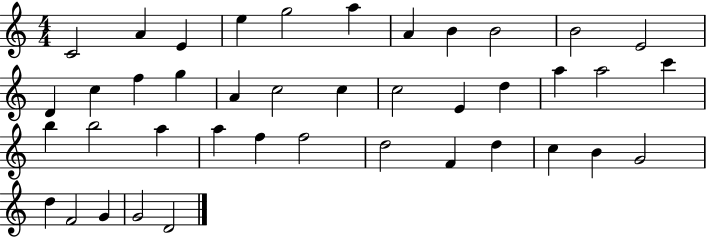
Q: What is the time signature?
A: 4/4